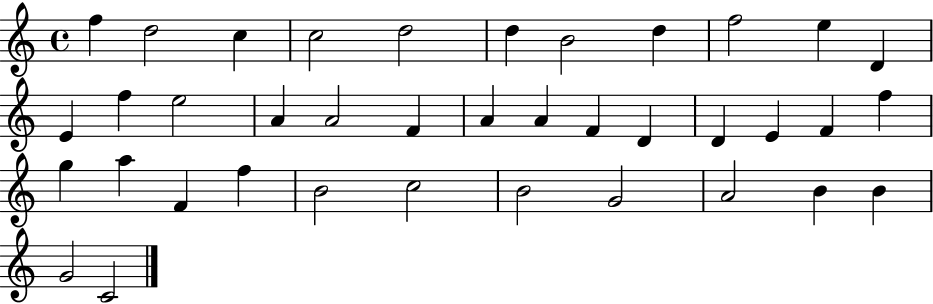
X:1
T:
M:C
L:1/8
K:C
f2 d4 c2 | c4 d4 | d2 B4 d2 | f4 e2 D2 |
E2 f2 e4 | A2 A4 F2 | A2 A2 F2 D2 | D2 E2 F2 f2 |
g2 a2 F2 f2 | B4 c4 | B4 G4 | A4 B2 B2 |
G4 C4 |]